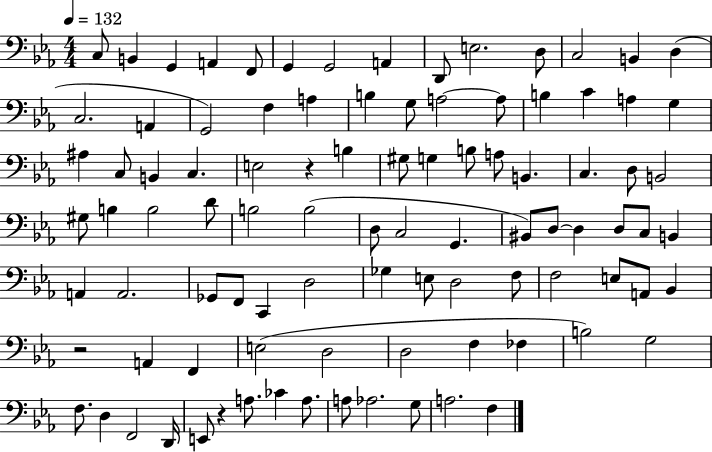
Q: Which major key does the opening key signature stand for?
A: Eb major